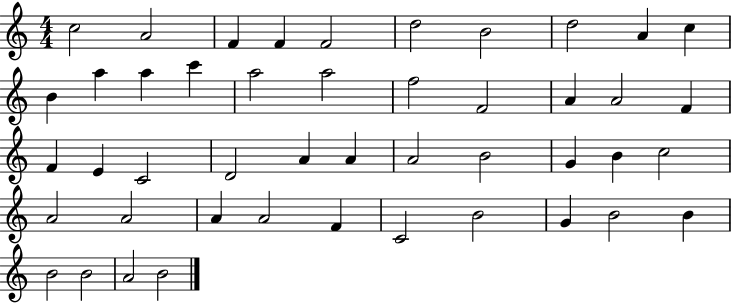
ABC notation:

X:1
T:
M:4/4
L:1/8
K:C
c4 A4 | F2 F2 F4 | d4 B4 | d4 A2 c2 |
B2 a2 a2 c'2 | a4 a4 | f4 F4 | A2 A4 F2 |
F2 E2 C4 | D4 A2 A2 | A4 B4 | G2 B2 c4 |
A4 A4 | A2 A4 F2 | C4 B4 | G2 B4 B2 |
B4 B4 | A4 B4 |]